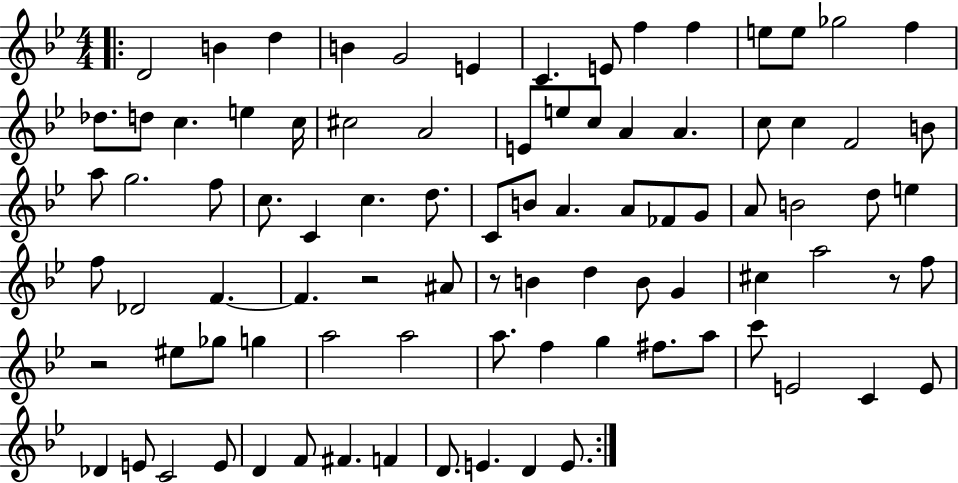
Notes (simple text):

D4/h B4/q D5/q B4/q G4/h E4/q C4/q. E4/e F5/q F5/q E5/e E5/e Gb5/h F5/q Db5/e. D5/e C5/q. E5/q C5/s C#5/h A4/h E4/e E5/e C5/e A4/q A4/q. C5/e C5/q F4/h B4/e A5/e G5/h. F5/e C5/e. C4/q C5/q. D5/e. C4/e B4/e A4/q. A4/e Fb4/e G4/e A4/e B4/h D5/e E5/q F5/e Db4/h F4/q. F4/q. R/h A#4/e R/e B4/q D5/q B4/e G4/q C#5/q A5/h R/e F5/e R/h E#5/e Gb5/e G5/q A5/h A5/h A5/e. F5/q G5/q F#5/e. A5/e C6/e E4/h C4/q E4/e Db4/q E4/e C4/h E4/e D4/q F4/e F#4/q. F4/q D4/e. E4/q. D4/q E4/e.